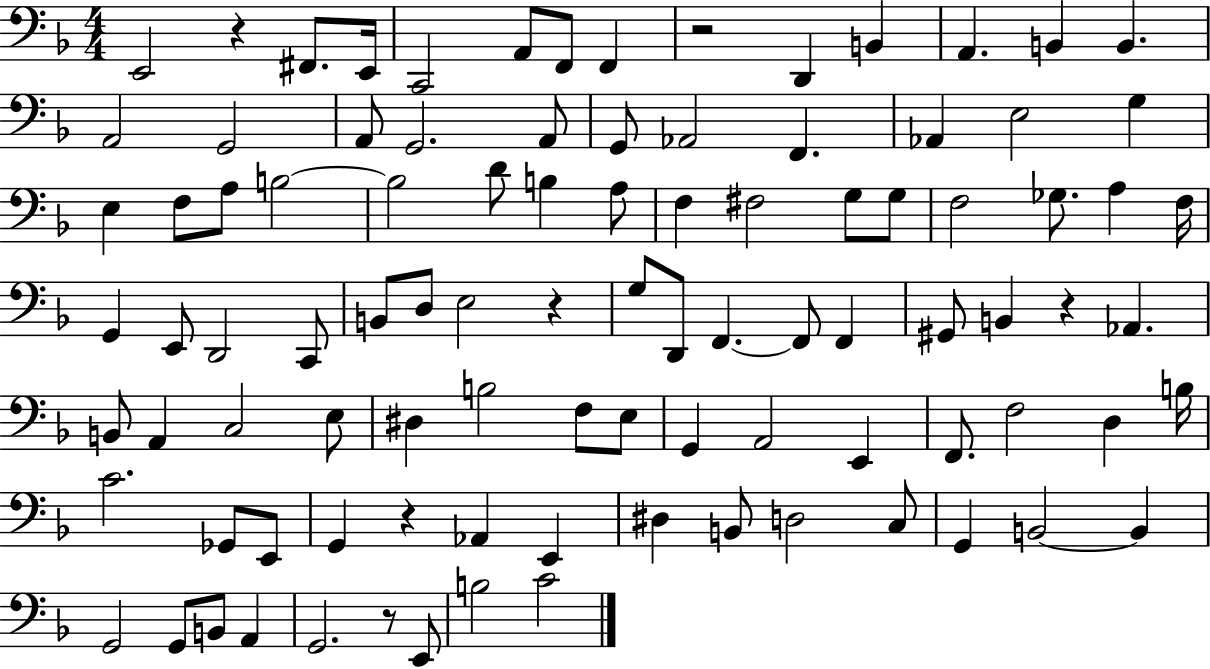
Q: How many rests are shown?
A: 6